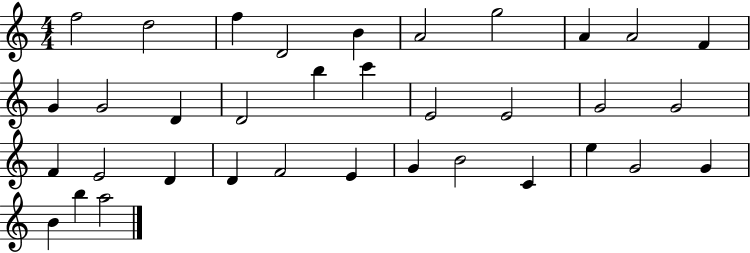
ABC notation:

X:1
T:
M:4/4
L:1/8
K:C
f4 d4 | f2 D4 B2 | A4 g4 | A2 A4 F2 |
G2 G4 D2 | D4 b2 c'2 | E4 E4 | G4 G4 |
F2 E4 D2 | D2 F4 E2 | G2 B4 C2 | e2 G4 G2 |
B2 b2 a4 |]